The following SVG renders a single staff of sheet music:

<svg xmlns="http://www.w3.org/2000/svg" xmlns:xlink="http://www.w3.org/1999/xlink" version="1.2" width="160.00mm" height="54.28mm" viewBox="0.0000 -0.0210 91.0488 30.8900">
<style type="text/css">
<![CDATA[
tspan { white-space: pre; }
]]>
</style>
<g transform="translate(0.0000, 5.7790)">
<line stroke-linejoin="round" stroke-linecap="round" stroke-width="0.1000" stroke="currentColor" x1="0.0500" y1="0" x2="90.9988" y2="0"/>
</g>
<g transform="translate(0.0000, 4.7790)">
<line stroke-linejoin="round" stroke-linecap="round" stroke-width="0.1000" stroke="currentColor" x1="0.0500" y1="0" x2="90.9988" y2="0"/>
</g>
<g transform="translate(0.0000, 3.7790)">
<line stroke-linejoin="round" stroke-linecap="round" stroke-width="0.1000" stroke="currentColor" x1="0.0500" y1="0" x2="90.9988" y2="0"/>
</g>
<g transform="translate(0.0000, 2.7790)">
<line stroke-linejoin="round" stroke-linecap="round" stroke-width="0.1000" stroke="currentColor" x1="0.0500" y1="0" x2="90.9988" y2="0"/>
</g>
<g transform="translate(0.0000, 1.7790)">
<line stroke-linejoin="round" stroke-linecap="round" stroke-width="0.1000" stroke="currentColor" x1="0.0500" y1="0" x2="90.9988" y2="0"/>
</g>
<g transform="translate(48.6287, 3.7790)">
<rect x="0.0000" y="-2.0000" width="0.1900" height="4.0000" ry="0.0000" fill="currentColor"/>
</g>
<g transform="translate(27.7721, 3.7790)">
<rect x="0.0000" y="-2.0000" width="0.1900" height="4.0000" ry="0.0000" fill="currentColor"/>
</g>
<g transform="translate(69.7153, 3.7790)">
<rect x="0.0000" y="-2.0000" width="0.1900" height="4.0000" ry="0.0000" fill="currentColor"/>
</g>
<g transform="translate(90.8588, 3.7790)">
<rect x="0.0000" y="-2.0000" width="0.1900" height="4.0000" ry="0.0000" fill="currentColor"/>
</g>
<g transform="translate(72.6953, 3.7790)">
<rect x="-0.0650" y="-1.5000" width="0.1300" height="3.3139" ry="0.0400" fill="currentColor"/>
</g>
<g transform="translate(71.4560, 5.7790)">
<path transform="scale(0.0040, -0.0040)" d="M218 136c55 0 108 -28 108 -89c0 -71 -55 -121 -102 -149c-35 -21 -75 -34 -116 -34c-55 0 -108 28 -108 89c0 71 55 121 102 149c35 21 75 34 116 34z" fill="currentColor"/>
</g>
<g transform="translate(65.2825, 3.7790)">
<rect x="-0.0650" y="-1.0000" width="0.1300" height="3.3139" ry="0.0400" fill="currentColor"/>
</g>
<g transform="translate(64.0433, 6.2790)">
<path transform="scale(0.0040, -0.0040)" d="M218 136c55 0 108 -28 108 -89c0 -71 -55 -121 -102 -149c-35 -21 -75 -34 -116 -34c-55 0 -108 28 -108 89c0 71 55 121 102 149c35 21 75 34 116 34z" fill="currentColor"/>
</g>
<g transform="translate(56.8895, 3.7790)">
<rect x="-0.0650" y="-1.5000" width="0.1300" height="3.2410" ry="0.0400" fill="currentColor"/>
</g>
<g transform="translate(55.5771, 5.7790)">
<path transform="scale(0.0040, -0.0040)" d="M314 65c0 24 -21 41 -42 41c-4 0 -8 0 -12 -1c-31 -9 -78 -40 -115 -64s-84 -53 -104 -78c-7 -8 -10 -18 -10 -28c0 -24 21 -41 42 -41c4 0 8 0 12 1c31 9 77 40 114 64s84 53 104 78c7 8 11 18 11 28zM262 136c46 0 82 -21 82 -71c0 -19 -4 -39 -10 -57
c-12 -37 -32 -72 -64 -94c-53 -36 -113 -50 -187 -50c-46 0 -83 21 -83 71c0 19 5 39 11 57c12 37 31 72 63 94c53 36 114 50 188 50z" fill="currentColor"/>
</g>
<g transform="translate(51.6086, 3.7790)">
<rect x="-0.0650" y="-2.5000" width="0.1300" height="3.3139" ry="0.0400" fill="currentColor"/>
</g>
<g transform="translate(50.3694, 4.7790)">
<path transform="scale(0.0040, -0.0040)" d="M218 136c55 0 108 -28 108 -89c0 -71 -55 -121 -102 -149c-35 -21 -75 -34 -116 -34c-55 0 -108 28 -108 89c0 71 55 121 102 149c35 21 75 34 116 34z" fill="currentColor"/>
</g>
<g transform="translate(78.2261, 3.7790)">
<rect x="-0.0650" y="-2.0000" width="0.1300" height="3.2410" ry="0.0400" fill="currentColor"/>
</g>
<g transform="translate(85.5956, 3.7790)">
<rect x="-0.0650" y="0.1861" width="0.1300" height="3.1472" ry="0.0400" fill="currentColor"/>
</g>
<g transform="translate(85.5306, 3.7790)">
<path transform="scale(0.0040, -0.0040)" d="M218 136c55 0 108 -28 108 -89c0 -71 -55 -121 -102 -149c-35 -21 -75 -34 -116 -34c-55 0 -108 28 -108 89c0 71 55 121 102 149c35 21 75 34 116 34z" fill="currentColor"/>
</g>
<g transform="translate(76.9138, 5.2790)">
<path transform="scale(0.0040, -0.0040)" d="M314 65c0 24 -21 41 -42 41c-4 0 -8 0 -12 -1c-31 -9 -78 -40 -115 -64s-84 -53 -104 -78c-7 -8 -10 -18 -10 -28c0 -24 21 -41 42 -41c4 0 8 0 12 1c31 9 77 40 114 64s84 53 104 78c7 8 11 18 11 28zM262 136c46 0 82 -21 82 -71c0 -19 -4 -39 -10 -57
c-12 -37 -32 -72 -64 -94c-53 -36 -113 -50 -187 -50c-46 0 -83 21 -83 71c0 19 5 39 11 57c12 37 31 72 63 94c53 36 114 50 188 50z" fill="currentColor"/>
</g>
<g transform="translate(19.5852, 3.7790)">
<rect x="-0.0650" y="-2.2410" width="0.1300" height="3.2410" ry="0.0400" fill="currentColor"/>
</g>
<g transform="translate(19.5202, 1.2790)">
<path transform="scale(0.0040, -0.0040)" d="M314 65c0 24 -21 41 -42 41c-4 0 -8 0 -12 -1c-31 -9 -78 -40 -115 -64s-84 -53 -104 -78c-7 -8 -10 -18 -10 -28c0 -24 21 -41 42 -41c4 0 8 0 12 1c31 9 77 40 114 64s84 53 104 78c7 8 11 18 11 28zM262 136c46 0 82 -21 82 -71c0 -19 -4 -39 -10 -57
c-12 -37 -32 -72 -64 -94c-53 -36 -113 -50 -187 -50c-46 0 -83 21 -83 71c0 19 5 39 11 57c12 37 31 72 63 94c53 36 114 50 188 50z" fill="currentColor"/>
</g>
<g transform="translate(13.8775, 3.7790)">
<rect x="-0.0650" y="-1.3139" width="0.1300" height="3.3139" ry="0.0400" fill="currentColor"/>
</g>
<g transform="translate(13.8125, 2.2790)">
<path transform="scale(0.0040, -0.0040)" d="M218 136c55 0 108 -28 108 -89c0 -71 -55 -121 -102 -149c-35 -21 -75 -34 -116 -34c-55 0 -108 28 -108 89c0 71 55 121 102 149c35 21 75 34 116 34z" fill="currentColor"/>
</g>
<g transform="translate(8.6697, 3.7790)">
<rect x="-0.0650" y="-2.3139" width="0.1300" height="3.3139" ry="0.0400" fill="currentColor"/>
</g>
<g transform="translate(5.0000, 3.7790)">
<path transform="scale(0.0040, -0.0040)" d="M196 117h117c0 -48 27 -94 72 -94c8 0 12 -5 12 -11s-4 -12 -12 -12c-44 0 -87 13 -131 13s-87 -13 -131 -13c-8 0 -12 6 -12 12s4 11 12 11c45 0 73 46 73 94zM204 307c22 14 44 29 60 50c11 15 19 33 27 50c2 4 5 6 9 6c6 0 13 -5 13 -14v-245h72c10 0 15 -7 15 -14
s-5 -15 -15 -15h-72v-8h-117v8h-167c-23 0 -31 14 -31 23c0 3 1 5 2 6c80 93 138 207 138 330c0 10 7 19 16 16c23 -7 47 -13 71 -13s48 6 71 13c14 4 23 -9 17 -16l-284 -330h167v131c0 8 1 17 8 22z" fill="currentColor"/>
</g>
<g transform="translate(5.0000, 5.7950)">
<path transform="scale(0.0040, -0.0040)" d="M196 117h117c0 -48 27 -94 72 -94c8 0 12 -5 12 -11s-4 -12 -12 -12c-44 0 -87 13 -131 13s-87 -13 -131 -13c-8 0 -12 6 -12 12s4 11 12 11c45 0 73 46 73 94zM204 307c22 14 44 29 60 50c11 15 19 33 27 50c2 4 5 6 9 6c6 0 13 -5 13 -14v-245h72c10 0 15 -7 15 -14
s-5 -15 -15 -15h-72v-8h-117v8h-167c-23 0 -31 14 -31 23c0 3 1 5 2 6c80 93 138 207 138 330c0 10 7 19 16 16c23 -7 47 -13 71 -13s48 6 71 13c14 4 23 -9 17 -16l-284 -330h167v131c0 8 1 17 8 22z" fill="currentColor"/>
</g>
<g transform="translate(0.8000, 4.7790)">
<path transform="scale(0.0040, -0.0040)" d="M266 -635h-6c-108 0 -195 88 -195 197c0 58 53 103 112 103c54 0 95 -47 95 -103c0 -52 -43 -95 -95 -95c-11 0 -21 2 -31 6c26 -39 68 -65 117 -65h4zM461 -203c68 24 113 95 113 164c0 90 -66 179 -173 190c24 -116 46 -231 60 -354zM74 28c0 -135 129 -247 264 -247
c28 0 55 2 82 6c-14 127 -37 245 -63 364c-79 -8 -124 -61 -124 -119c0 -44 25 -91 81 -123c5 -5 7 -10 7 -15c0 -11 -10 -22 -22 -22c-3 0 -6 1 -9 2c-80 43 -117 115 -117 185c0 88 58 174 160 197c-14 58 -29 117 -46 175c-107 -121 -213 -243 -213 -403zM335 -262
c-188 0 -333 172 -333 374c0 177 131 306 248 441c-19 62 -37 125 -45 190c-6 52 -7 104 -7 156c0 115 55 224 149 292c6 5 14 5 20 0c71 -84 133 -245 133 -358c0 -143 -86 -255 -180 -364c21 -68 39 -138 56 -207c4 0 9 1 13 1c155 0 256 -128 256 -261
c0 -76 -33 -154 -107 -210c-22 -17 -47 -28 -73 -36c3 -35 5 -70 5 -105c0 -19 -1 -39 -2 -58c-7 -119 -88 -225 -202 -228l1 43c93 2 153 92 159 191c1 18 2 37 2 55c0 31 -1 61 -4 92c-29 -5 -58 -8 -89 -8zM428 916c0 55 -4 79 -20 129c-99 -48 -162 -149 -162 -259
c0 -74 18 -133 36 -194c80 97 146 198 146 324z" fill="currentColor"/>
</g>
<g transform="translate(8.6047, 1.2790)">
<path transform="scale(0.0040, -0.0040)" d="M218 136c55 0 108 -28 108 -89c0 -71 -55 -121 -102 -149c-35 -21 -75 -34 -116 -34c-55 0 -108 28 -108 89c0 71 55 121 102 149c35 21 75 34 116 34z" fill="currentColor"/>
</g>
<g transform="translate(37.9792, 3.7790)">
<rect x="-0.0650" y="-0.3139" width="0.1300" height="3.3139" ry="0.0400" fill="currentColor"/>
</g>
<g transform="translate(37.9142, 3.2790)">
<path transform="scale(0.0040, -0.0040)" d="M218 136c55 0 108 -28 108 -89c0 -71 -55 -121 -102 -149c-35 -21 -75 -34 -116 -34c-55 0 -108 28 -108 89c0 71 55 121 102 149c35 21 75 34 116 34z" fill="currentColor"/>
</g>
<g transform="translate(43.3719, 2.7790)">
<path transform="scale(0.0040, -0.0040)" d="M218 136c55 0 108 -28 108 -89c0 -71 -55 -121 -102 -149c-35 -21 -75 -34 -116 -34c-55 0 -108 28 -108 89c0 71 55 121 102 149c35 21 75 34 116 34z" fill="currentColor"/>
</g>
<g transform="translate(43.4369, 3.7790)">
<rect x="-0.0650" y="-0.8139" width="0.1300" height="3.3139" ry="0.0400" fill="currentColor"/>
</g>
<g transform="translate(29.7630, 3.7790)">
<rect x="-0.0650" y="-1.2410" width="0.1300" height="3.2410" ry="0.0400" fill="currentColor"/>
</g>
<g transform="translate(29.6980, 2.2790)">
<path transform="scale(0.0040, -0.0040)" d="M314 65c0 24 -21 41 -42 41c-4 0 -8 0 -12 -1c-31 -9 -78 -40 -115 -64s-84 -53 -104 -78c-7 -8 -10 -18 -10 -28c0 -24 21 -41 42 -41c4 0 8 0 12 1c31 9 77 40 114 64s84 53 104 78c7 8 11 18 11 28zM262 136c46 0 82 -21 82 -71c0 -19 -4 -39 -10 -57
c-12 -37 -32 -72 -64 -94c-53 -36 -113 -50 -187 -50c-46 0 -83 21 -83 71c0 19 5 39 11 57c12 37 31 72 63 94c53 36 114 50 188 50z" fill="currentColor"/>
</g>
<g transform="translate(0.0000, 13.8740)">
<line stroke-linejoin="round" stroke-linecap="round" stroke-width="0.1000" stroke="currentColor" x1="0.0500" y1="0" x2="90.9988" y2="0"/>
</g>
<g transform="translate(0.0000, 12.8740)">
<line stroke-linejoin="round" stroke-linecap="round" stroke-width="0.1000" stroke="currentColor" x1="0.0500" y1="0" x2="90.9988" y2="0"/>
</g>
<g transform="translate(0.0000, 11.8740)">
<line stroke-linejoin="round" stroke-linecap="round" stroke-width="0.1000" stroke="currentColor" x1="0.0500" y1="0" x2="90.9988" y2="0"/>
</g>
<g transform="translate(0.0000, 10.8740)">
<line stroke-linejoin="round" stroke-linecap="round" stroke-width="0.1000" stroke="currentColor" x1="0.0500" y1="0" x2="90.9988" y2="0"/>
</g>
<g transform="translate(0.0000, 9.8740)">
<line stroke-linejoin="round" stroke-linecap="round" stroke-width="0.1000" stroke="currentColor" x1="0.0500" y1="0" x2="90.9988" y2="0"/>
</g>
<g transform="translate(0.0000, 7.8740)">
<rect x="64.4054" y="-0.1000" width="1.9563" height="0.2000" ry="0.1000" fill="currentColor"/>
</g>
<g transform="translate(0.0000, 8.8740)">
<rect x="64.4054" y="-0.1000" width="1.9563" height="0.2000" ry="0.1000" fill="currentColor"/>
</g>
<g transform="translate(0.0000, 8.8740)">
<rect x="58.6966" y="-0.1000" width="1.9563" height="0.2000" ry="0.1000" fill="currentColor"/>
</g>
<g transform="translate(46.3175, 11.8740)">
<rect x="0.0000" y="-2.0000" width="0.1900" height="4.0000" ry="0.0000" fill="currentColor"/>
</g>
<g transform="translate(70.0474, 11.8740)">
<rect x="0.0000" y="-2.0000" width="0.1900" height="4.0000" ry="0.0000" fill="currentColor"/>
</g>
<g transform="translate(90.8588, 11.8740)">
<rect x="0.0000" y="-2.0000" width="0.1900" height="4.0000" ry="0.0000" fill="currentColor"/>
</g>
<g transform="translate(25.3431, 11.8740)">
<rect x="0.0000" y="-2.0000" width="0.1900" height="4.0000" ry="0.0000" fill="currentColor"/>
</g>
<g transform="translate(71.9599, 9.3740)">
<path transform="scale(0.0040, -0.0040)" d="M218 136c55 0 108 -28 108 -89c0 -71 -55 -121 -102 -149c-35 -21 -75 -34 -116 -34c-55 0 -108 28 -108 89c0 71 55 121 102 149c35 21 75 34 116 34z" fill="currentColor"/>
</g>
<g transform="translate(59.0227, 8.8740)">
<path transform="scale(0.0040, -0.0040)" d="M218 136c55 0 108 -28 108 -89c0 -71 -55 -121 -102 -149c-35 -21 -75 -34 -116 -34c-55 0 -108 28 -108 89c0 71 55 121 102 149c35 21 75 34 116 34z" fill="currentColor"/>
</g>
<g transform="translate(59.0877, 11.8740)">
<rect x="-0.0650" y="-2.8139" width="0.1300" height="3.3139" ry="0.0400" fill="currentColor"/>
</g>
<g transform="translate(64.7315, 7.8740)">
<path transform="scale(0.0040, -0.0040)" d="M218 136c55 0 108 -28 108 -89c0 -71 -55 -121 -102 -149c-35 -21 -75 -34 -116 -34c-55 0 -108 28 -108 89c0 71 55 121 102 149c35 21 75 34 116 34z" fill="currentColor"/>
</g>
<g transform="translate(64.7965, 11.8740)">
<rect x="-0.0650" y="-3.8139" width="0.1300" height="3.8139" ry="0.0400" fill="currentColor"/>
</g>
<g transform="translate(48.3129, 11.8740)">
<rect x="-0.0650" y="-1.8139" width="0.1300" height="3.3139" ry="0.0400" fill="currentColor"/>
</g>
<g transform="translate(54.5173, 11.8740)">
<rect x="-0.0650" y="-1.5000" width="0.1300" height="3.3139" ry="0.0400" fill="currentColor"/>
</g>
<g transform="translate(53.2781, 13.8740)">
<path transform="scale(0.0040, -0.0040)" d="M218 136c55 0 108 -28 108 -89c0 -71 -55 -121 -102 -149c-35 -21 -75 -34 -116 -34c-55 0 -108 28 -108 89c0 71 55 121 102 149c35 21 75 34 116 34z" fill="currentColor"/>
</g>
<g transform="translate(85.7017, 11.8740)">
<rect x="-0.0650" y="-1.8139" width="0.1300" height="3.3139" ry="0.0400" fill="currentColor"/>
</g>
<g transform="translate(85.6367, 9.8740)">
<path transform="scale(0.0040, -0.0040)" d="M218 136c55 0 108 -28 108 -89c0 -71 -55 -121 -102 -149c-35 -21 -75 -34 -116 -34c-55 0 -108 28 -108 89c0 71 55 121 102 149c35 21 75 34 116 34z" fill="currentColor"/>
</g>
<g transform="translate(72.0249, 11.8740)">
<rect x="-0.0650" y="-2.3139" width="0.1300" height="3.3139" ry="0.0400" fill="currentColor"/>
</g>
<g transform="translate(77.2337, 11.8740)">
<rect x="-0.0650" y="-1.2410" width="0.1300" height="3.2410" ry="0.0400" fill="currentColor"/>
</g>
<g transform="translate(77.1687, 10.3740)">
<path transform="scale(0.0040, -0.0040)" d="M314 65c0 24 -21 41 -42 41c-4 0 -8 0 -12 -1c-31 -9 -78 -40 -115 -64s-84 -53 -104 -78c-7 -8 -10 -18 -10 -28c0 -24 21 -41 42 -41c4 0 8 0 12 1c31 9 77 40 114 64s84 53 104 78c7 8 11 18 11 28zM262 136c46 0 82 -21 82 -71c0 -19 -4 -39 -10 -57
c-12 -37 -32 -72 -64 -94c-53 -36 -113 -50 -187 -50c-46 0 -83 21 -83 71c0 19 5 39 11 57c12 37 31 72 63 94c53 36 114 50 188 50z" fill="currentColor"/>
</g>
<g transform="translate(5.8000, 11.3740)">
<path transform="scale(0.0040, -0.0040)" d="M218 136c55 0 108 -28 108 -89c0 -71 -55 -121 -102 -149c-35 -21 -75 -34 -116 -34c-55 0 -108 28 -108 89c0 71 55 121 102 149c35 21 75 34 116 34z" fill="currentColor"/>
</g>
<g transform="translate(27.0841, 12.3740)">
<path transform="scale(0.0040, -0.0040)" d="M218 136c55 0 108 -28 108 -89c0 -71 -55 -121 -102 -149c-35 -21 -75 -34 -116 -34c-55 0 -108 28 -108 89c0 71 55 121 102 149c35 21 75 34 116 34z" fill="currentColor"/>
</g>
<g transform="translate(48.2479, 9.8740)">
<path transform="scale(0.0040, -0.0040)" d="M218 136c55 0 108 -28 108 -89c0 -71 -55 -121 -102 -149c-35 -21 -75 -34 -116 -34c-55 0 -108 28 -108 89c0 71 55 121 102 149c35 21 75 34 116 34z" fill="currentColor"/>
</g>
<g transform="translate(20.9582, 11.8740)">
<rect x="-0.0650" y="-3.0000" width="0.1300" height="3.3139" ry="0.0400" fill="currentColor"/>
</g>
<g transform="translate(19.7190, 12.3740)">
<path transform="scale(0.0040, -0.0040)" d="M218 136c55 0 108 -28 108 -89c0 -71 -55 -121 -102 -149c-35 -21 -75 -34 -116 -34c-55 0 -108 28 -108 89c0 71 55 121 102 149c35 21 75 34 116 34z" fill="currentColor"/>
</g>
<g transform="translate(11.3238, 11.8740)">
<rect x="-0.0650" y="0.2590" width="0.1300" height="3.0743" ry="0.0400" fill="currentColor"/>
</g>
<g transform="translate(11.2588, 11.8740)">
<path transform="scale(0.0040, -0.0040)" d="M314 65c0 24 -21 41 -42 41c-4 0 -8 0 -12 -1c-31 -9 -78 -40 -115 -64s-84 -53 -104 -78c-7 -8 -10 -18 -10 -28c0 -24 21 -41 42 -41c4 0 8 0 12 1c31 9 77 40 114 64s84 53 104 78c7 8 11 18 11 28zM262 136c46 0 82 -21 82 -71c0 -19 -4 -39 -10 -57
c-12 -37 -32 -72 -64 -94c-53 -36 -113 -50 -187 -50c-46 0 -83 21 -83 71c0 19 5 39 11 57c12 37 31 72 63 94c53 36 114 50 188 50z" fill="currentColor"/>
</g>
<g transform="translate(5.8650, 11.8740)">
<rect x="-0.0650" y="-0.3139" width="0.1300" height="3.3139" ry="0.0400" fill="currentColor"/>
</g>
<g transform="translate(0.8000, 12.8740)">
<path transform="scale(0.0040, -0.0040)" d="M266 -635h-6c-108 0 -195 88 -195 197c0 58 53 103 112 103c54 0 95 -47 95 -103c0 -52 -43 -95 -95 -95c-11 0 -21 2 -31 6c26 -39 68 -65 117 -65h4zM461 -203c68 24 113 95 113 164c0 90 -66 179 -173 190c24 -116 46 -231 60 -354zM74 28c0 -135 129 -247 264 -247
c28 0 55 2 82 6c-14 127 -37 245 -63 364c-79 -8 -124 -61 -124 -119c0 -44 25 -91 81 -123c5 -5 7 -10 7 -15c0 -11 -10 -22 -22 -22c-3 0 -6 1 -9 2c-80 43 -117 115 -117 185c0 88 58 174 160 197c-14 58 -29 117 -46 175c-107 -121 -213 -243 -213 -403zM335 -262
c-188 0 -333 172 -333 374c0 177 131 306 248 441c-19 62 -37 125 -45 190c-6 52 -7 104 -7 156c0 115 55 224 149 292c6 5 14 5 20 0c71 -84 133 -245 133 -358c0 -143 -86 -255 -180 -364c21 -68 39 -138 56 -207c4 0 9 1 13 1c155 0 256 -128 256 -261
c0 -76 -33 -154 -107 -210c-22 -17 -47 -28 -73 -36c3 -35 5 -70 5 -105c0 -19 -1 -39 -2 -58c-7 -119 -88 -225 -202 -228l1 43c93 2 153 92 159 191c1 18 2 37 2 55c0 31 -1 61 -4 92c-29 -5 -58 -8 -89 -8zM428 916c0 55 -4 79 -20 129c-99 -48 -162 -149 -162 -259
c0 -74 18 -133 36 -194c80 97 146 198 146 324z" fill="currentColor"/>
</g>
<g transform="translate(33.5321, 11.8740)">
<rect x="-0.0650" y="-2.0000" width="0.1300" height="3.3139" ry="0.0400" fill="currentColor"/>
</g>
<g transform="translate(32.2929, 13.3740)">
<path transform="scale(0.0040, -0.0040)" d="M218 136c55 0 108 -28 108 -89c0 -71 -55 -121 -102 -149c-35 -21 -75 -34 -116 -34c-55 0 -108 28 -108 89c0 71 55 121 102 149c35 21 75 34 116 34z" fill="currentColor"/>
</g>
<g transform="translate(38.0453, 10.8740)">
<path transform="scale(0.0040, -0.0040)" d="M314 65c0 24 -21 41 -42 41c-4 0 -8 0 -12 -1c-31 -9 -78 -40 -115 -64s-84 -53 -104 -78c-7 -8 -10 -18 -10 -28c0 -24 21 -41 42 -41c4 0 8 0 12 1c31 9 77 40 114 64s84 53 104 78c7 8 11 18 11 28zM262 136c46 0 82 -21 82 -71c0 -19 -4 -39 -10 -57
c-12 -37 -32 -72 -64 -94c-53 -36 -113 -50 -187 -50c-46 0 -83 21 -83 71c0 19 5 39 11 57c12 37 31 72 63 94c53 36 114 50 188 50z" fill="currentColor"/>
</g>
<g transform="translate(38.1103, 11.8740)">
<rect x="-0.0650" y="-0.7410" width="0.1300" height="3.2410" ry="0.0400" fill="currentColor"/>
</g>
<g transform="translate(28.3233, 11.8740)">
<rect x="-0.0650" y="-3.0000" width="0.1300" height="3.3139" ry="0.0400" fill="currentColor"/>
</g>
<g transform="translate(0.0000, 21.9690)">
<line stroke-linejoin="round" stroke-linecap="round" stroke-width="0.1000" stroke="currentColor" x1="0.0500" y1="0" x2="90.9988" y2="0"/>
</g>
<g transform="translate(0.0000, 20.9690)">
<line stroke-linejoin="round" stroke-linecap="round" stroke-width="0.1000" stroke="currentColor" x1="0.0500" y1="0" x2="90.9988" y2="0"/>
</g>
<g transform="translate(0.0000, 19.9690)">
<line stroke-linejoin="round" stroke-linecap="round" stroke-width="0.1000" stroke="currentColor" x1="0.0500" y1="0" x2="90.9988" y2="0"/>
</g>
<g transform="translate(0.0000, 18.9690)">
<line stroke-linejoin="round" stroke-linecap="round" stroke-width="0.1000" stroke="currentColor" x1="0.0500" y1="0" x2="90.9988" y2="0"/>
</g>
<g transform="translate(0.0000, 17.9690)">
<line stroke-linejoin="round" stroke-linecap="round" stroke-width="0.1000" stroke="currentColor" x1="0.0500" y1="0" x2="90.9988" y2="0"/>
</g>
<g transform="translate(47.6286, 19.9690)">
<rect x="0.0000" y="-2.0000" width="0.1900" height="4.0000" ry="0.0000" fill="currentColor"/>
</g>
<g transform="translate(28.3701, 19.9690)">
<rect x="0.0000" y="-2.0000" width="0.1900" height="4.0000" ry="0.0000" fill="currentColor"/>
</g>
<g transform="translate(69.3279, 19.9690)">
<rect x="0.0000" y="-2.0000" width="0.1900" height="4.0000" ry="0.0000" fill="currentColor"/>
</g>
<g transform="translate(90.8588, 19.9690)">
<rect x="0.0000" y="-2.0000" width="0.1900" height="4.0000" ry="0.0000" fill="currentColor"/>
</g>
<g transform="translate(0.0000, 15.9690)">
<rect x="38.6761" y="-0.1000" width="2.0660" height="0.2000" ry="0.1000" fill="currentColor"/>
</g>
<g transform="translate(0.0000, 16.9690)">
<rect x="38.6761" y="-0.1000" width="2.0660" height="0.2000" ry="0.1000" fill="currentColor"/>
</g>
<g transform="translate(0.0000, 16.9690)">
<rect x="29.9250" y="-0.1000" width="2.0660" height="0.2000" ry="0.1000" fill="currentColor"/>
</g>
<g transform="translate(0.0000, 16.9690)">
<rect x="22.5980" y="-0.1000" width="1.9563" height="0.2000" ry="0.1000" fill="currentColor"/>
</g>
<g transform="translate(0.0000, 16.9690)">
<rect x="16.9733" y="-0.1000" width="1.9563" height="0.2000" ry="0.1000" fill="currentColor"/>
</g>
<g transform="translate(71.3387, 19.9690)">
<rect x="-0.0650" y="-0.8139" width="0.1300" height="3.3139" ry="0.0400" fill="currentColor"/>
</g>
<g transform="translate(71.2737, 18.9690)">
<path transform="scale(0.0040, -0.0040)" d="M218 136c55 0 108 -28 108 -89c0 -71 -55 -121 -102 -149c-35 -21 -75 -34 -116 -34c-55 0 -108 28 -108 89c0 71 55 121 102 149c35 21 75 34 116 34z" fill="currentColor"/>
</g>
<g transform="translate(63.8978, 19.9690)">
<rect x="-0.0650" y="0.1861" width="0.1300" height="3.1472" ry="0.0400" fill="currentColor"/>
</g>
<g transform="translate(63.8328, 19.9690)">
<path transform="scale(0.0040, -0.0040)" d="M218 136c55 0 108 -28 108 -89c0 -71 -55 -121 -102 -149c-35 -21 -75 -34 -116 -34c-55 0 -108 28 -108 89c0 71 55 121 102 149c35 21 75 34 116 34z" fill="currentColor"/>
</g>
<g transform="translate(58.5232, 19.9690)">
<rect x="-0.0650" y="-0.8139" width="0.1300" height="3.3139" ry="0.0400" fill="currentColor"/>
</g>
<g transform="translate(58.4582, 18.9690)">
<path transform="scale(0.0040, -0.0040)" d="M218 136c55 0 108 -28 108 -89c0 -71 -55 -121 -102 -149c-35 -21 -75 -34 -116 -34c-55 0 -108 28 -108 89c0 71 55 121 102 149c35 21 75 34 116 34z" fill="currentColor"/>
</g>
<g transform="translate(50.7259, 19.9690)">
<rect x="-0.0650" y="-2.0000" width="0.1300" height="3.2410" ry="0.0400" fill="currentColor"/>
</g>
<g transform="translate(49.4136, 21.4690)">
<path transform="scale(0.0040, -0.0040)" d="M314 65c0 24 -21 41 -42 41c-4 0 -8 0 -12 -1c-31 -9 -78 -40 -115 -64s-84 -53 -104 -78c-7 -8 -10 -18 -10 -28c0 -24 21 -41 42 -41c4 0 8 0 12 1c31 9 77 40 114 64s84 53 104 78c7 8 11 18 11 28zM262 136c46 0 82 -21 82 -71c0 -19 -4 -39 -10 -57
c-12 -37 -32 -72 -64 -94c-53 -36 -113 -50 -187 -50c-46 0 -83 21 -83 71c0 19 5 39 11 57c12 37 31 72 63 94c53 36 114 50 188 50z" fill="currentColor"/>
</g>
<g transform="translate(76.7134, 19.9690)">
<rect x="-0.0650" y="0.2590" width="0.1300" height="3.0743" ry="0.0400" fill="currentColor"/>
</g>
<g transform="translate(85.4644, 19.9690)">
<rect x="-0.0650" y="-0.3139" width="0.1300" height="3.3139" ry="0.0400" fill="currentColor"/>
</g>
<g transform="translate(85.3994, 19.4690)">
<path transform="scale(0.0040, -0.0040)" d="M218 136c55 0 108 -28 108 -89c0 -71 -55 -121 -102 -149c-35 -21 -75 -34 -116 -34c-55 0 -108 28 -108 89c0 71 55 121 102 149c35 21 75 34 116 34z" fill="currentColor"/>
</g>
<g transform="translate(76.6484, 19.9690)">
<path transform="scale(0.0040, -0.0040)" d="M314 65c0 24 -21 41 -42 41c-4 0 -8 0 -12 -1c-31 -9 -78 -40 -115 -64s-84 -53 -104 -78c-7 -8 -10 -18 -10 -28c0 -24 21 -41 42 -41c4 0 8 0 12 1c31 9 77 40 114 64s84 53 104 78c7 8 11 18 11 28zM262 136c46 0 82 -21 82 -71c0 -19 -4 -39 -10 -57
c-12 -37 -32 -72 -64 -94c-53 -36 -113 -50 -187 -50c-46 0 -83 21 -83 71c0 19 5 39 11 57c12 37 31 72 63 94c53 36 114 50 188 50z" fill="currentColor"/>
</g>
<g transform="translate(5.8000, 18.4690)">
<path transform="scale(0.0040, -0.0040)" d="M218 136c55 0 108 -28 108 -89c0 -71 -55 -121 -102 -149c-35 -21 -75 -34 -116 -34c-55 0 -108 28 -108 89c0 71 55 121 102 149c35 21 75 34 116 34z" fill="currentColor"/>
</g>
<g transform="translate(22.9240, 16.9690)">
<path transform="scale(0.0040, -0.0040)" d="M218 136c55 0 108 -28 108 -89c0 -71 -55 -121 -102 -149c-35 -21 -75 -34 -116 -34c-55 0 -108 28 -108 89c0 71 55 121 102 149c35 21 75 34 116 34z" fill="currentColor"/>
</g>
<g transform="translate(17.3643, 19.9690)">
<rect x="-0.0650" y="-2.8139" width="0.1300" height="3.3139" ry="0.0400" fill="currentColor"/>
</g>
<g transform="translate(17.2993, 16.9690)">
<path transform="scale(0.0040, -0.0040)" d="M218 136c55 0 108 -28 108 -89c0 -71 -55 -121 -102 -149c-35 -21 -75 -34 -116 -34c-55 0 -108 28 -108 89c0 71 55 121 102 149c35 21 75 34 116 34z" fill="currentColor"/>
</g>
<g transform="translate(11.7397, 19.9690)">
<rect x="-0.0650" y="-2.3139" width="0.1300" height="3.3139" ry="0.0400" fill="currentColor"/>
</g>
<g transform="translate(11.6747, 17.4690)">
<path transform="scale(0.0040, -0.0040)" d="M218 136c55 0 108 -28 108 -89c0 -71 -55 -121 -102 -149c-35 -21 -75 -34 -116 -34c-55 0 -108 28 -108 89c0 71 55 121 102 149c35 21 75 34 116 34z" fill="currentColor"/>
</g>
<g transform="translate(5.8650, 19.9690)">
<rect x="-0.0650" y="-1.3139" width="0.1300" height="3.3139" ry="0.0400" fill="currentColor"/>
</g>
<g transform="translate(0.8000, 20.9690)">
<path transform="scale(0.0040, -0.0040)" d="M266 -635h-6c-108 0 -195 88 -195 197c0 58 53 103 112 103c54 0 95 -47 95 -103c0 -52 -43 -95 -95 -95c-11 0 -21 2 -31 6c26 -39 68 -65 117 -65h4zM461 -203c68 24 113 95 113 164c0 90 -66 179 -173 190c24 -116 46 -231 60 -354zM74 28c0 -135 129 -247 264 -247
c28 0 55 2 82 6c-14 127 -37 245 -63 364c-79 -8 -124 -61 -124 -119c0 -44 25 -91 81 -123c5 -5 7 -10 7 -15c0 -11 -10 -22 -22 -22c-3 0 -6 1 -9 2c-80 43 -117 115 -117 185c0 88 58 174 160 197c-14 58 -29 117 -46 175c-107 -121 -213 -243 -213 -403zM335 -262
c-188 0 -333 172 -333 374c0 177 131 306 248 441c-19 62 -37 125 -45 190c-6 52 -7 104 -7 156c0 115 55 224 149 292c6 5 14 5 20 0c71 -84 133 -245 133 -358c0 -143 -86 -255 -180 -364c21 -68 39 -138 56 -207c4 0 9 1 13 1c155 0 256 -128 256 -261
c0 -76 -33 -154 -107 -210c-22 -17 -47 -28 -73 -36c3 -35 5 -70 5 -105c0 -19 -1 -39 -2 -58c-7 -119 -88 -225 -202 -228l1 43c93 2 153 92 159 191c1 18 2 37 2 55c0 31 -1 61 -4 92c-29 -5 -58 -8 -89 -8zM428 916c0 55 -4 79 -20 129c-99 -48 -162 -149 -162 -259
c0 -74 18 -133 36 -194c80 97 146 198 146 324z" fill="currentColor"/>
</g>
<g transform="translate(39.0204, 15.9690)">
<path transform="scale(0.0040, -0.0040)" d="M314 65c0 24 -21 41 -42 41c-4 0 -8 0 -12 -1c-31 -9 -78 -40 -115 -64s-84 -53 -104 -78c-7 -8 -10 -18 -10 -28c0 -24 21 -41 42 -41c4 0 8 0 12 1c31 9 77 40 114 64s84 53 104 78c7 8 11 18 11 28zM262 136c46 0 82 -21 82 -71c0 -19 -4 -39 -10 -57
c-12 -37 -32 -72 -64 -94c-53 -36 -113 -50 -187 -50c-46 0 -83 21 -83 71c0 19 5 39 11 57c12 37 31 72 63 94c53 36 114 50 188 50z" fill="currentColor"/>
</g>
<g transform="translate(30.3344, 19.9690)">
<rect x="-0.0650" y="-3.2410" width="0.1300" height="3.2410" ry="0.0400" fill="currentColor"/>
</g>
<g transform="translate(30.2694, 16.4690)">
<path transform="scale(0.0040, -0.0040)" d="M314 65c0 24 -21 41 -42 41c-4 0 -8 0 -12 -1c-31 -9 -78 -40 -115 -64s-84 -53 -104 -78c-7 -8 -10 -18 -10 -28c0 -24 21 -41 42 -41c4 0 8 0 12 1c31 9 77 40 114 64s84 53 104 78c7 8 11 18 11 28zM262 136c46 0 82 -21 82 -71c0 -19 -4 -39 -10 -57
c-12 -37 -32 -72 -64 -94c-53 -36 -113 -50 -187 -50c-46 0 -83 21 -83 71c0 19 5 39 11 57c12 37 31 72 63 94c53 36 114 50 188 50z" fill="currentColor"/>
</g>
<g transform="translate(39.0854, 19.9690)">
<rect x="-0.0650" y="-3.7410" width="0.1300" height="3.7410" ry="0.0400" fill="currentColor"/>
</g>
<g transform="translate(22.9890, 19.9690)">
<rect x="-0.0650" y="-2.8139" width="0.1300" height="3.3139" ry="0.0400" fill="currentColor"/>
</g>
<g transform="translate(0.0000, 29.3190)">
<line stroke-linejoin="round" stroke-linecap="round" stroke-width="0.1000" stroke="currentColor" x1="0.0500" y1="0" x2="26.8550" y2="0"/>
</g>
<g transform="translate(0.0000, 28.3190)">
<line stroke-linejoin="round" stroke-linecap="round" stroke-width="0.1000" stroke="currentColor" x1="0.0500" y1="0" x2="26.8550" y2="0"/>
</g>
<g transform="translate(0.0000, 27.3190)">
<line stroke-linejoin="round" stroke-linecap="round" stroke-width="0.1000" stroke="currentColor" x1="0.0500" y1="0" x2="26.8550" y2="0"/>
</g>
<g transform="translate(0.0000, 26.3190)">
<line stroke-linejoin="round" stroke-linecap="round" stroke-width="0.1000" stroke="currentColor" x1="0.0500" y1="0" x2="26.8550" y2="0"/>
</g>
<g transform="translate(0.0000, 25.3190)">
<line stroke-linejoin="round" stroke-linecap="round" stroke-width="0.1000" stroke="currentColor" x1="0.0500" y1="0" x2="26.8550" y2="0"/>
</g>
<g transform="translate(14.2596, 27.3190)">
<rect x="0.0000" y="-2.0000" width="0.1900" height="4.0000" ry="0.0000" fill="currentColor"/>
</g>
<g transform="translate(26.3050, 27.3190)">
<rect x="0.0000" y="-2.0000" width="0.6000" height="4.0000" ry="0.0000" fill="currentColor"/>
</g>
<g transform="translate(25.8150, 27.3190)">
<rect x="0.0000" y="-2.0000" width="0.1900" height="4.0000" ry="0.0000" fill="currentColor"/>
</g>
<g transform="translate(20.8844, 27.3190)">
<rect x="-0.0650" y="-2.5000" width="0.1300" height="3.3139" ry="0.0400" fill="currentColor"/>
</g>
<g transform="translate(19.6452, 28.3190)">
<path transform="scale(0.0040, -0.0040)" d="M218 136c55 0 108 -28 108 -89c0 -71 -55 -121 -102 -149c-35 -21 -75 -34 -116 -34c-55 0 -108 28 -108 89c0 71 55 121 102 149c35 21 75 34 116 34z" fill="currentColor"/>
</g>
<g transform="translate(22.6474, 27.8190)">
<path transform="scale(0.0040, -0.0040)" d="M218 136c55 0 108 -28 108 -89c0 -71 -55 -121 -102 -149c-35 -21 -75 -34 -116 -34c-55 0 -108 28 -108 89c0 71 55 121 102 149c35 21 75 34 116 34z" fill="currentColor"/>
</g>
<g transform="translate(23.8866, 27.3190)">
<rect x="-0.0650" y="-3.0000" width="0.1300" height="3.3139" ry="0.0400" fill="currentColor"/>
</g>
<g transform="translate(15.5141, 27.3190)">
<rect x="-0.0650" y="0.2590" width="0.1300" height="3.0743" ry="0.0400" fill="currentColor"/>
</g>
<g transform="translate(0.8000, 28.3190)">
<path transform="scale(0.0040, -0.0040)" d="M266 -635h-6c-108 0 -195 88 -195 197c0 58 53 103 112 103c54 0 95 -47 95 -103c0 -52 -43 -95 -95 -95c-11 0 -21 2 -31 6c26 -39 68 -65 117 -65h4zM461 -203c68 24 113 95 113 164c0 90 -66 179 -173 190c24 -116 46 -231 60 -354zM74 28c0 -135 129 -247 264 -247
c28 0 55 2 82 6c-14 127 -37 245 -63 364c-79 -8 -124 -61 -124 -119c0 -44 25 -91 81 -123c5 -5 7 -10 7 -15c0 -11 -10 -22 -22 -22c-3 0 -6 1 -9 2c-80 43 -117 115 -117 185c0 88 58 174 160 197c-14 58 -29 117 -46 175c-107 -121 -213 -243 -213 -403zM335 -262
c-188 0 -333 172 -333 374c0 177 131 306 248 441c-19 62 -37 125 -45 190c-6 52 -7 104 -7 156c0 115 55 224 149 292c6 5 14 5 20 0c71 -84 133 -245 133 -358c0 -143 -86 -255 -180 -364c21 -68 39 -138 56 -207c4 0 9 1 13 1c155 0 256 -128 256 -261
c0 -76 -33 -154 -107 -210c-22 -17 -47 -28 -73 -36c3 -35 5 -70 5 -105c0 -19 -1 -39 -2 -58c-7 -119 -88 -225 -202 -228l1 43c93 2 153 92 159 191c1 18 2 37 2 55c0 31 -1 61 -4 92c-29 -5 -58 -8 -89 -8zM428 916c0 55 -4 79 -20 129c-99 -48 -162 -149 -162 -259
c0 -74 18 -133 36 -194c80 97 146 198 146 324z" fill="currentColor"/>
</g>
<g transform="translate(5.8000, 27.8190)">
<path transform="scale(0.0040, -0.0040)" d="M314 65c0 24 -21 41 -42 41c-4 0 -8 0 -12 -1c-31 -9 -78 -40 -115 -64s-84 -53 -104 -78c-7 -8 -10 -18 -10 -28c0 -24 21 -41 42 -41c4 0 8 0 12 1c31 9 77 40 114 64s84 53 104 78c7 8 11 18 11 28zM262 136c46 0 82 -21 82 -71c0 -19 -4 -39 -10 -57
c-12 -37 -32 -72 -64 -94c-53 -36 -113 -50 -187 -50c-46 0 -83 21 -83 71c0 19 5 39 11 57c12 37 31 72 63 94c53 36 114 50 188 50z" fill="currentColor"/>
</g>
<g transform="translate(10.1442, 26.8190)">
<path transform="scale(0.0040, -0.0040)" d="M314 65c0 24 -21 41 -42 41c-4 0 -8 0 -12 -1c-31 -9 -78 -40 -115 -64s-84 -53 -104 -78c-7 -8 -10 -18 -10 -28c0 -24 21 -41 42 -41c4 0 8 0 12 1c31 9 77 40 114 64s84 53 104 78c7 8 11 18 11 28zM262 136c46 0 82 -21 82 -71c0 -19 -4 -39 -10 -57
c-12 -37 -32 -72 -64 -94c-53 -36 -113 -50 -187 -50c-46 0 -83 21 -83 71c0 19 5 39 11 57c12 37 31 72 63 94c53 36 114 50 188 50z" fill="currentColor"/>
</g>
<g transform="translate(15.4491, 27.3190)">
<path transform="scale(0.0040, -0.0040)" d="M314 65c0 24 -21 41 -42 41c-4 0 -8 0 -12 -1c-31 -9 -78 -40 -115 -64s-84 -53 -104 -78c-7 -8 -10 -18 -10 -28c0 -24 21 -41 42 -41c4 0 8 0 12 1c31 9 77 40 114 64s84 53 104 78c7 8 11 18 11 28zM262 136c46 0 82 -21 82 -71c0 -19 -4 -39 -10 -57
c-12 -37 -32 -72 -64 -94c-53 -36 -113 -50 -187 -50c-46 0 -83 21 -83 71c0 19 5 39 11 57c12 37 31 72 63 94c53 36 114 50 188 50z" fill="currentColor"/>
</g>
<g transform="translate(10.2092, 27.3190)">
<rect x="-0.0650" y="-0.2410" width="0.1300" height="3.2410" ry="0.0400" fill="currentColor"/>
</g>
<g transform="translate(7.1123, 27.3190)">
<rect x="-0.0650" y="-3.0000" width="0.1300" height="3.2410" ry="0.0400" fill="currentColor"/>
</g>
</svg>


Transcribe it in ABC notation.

X:1
T:
M:4/4
L:1/8
K:C
g2 e2 g4 | e4 c2 d2 | G2 E4 D2 | E2 F4 B2 |
c2 B4 A2 | A2 F2 d4 | f2 E2 a2 c'2 | g2 e4 f2 |
e2 g2 a2 a2 | b4 c'4 | F4 d2 B2 | d2 B4 c2 |
A4 c4 | B4 G2 A2 |]